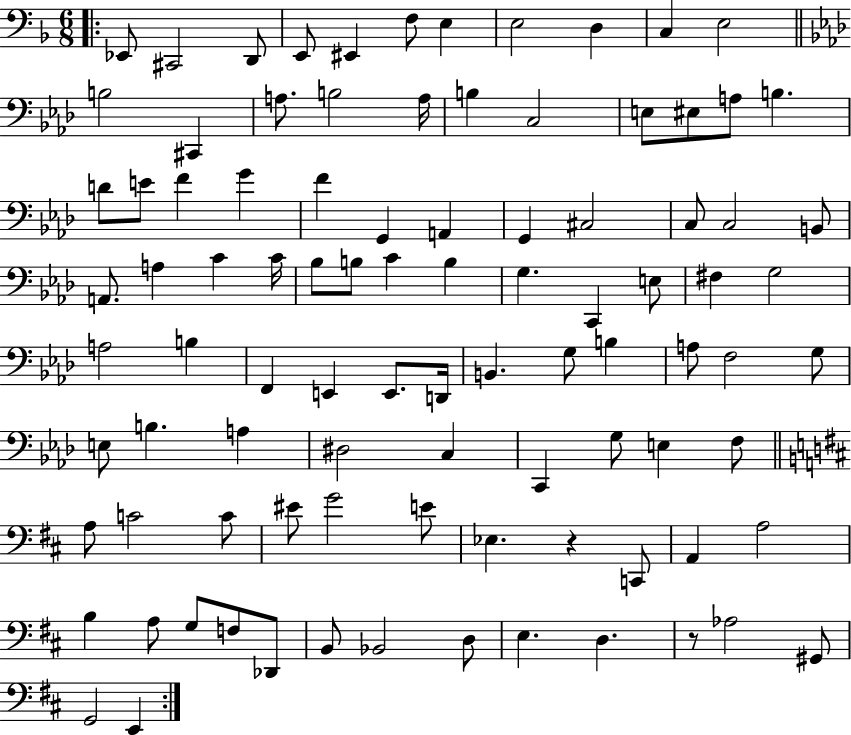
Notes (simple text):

Eb2/e C#2/h D2/e E2/e E#2/q F3/e E3/q E3/h D3/q C3/q E3/h B3/h C#2/q A3/e. B3/h A3/s B3/q C3/h E3/e E#3/e A3/e B3/q. D4/e E4/e F4/q G4/q F4/q G2/q A2/q G2/q C#3/h C3/e C3/h B2/e A2/e. A3/q C4/q C4/s Bb3/e B3/e C4/q B3/q G3/q. C2/q E3/e F#3/q G3/h A3/h B3/q F2/q E2/q E2/e. D2/s B2/q. G3/e B3/q A3/e F3/h G3/e E3/e B3/q. A3/q D#3/h C3/q C2/q G3/e E3/q F3/e A3/e C4/h C4/e E#4/e G4/h E4/e Eb3/q. R/q C2/e A2/q A3/h B3/q A3/e G3/e F3/e Db2/e B2/e Bb2/h D3/e E3/q. D3/q. R/e Ab3/h G#2/e G2/h E2/q